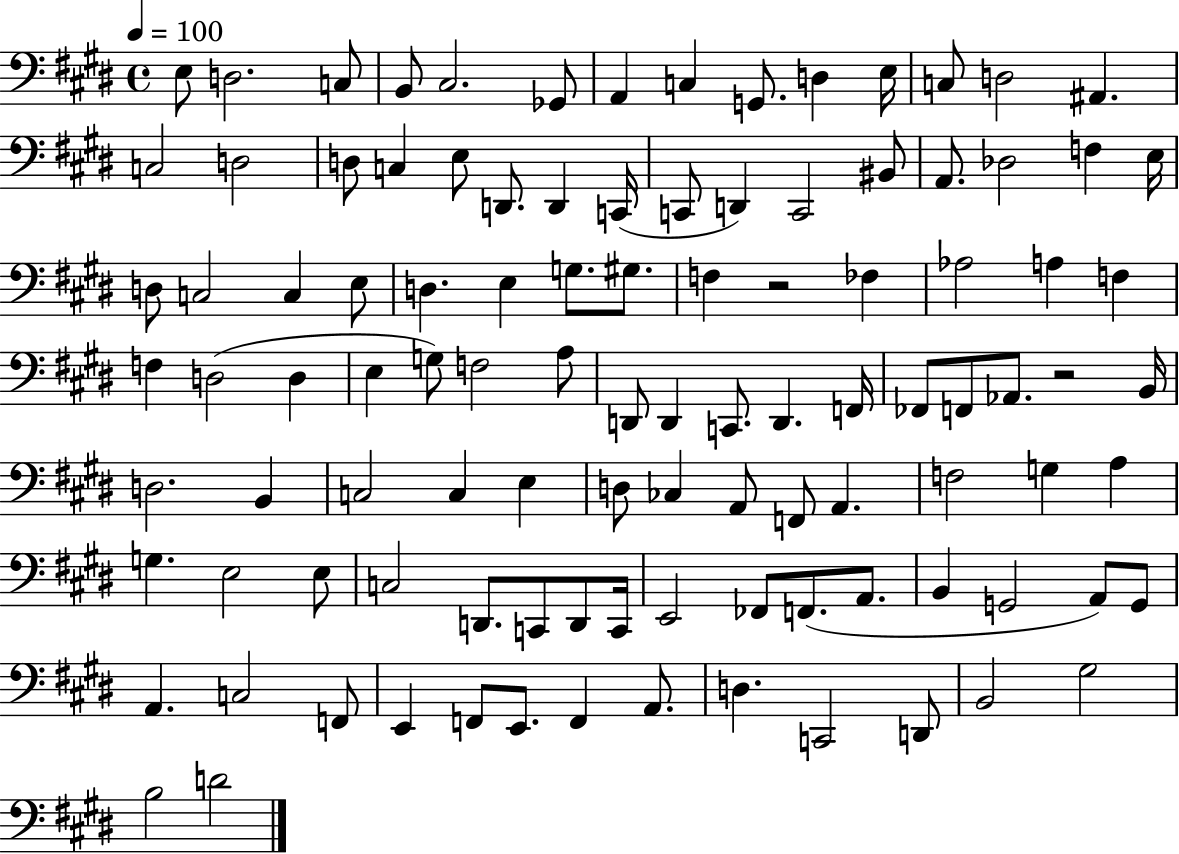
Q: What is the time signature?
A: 4/4